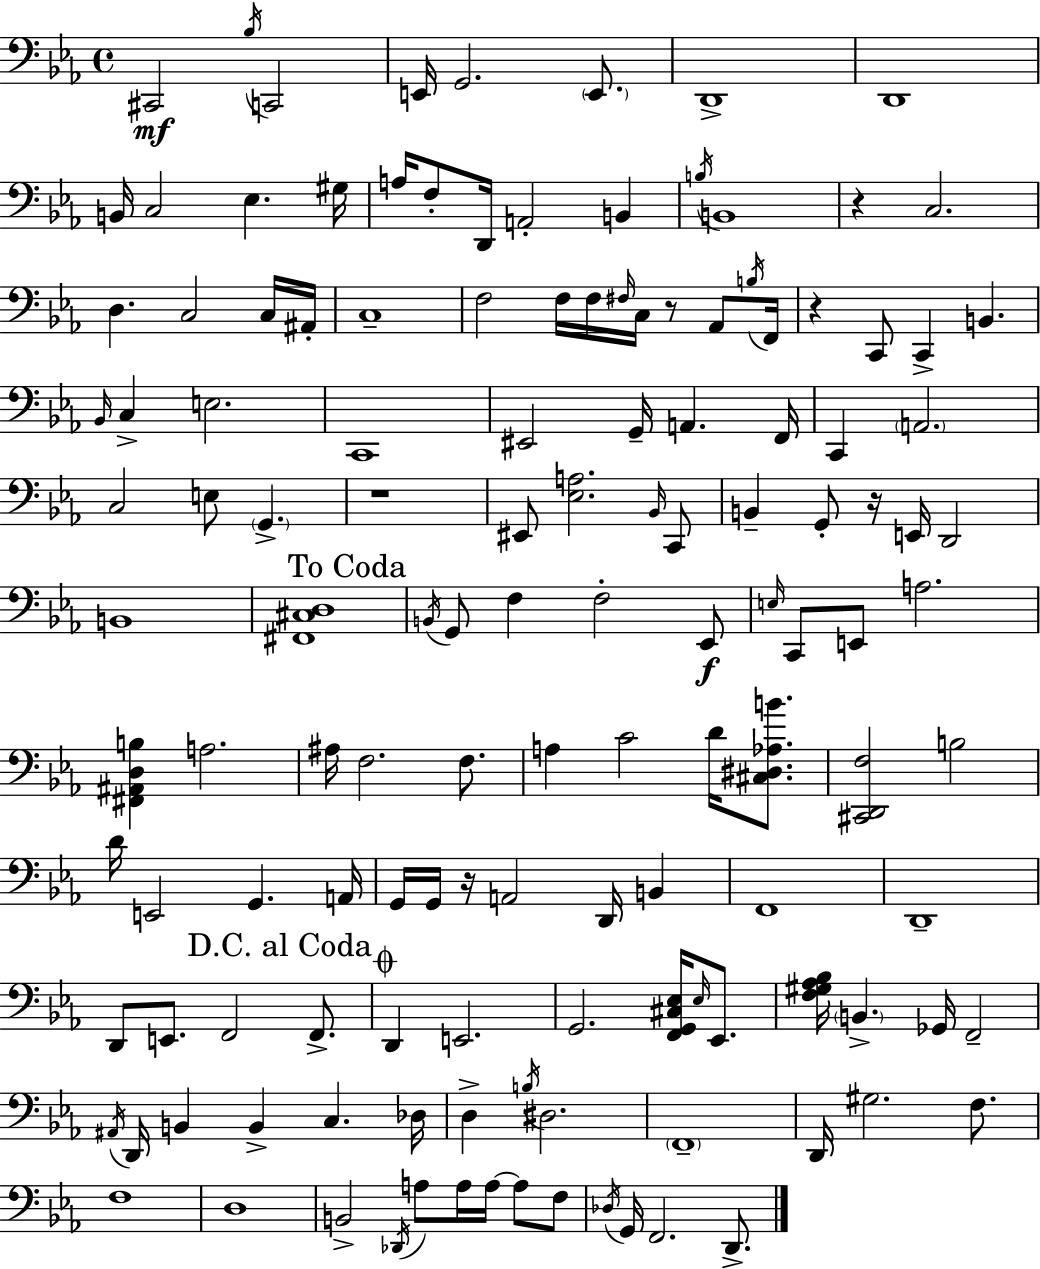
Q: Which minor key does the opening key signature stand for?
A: C minor